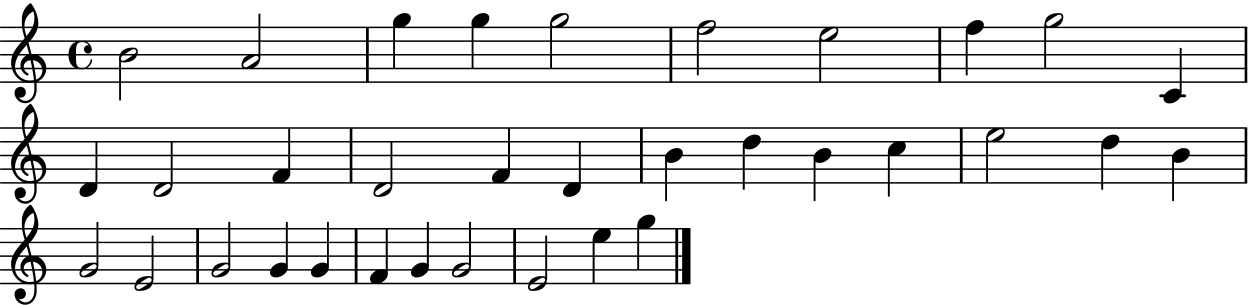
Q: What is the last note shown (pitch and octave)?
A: G5